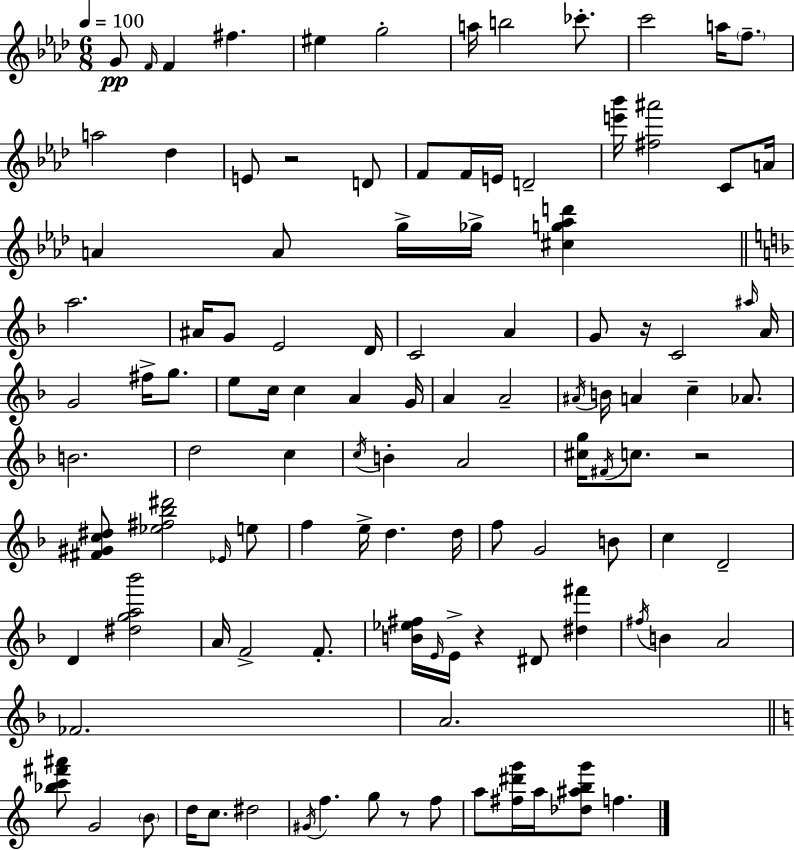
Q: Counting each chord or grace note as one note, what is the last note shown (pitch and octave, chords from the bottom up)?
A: F5